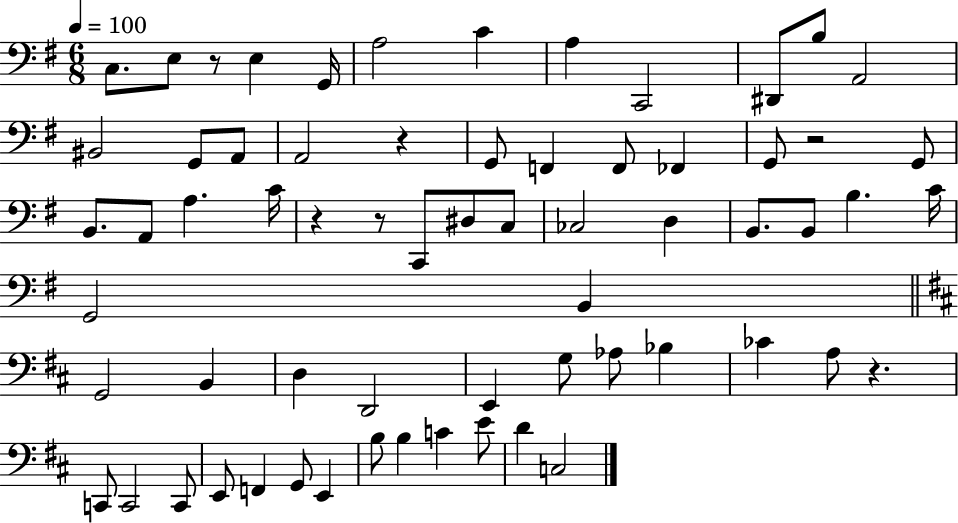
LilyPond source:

{
  \clef bass
  \numericTimeSignature
  \time 6/8
  \key g \major
  \tempo 4 = 100
  c8. e8 r8 e4 g,16 | a2 c'4 | a4 c,2 | dis,8 b8 a,2 | \break bis,2 g,8 a,8 | a,2 r4 | g,8 f,4 f,8 fes,4 | g,8 r2 g,8 | \break b,8. a,8 a4. c'16 | r4 r8 c,8 dis8 c8 | ces2 d4 | b,8. b,8 b4. c'16 | \break g,2 b,4 | \bar "||" \break \key d \major g,2 b,4 | d4 d,2 | e,4 g8 aes8 bes4 | ces'4 a8 r4. | \break c,8 c,2 c,8 | e,8 f,4 g,8 e,4 | b8 b4 c'4 e'8 | d'4 c2 | \break \bar "|."
}